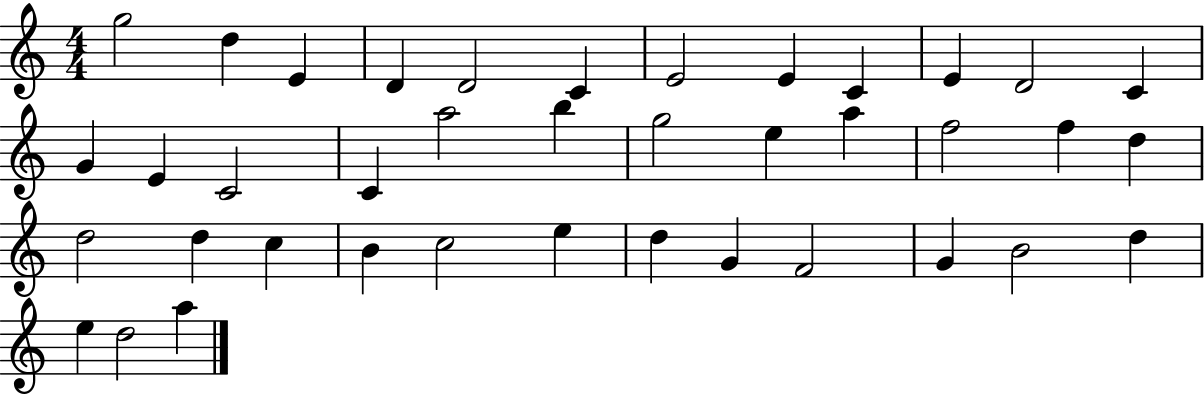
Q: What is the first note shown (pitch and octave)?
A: G5